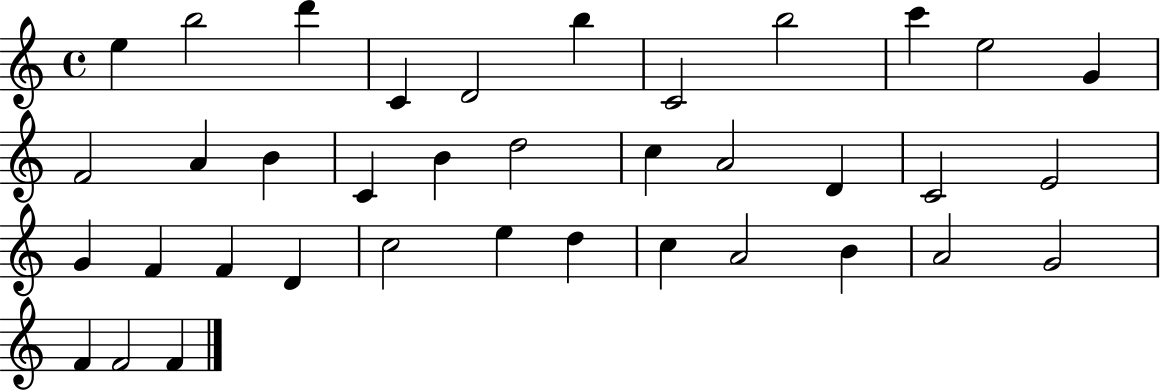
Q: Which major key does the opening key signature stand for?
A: C major